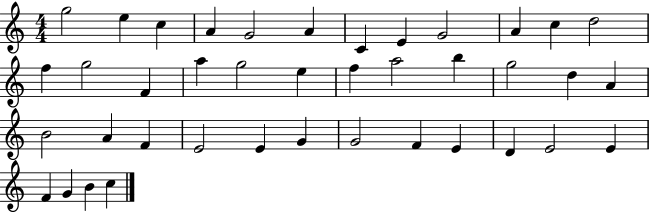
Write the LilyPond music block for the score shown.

{
  \clef treble
  \numericTimeSignature
  \time 4/4
  \key c \major
  g''2 e''4 c''4 | a'4 g'2 a'4 | c'4 e'4 g'2 | a'4 c''4 d''2 | \break f''4 g''2 f'4 | a''4 g''2 e''4 | f''4 a''2 b''4 | g''2 d''4 a'4 | \break b'2 a'4 f'4 | e'2 e'4 g'4 | g'2 f'4 e'4 | d'4 e'2 e'4 | \break f'4 g'4 b'4 c''4 | \bar "|."
}